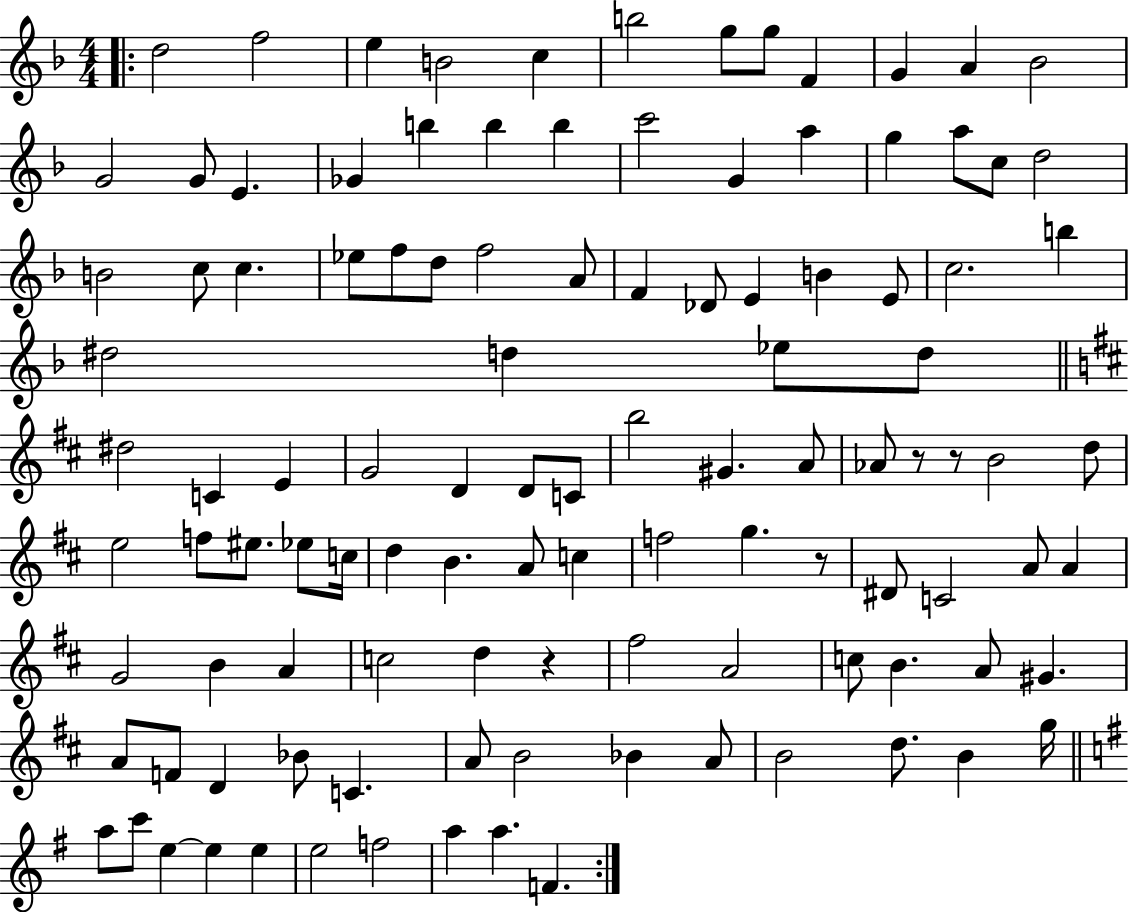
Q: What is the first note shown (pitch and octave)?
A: D5